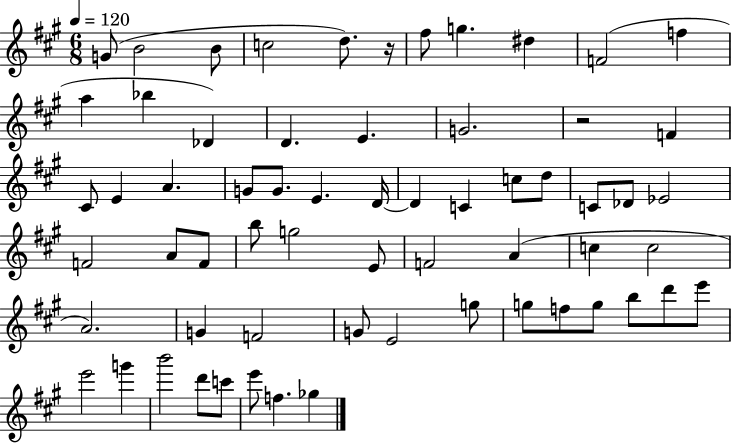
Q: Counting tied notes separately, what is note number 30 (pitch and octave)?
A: Db4